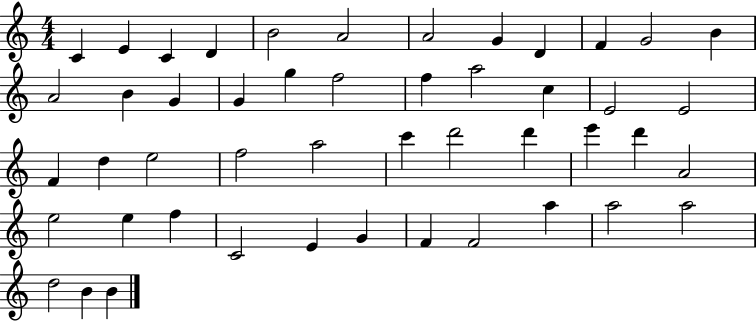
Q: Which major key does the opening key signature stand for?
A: C major